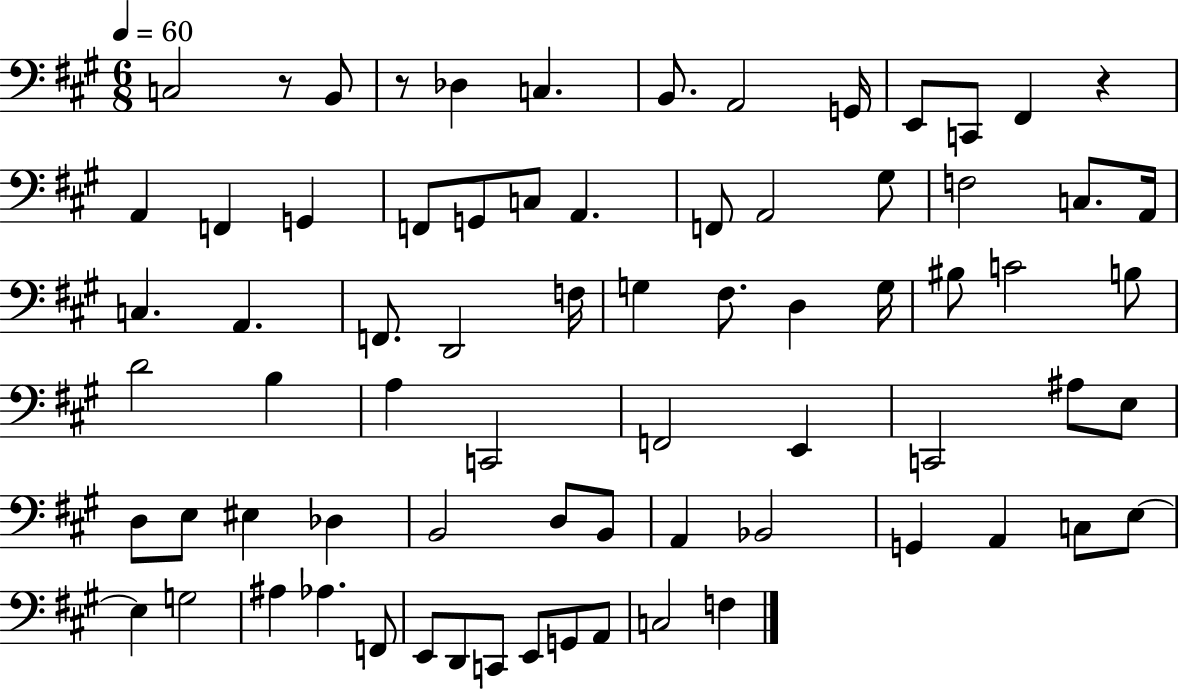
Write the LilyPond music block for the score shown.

{
  \clef bass
  \numericTimeSignature
  \time 6/8
  \key a \major
  \tempo 4 = 60
  c2 r8 b,8 | r8 des4 c4. | b,8. a,2 g,16 | e,8 c,8 fis,4 r4 | \break a,4 f,4 g,4 | f,8 g,8 c8 a,4. | f,8 a,2 gis8 | f2 c8. a,16 | \break c4. a,4. | f,8. d,2 f16 | g4 fis8. d4 g16 | bis8 c'2 b8 | \break d'2 b4 | a4 c,2 | f,2 e,4 | c,2 ais8 e8 | \break d8 e8 eis4 des4 | b,2 d8 b,8 | a,4 bes,2 | g,4 a,4 c8 e8~ | \break e4 g2 | ais4 aes4. f,8 | e,8 d,8 c,8 e,8 g,8 a,8 | c2 f4 | \break \bar "|."
}